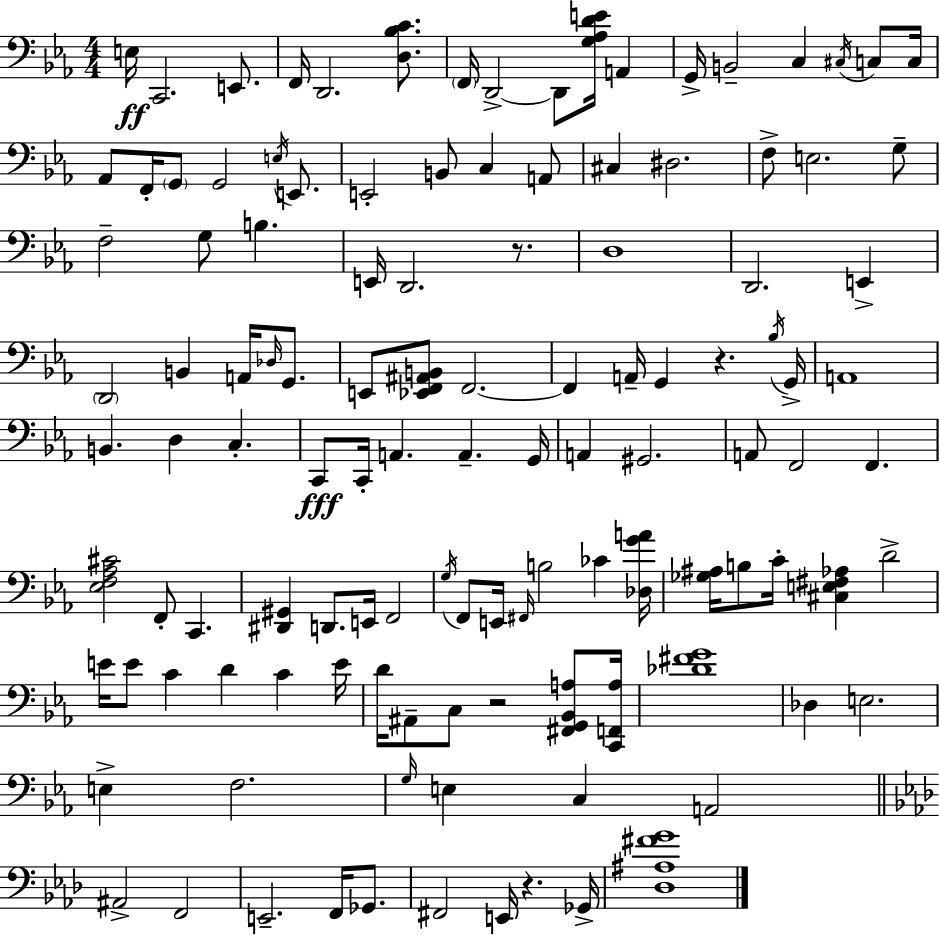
E3/s C2/h. E2/e. F2/s D2/h. [D3,Bb3,C4]/e. F2/s D2/h D2/e [G3,Ab3,D4,E4]/s A2/q G2/s B2/h C3/q {C#3/s} C3/e C3/s Ab2/e F2/s G2/e G2/h {E3/s} E2/e. E2/h B2/e C3/q A2/e C#3/q D#3/h. F3/e E3/h. G3/e F3/h G3/e B3/q. E2/s D2/h. R/e. D3/w D2/h. E2/q D2/h B2/q A2/s {Db3/s} G2/e. E2/e [Eb2,F2,A#2,B2]/e F2/h. F2/q A2/s G2/q R/q. {Bb3/s} G2/s A2/w B2/q. D3/q C3/q. C2/e C2/s A2/q. A2/q. G2/s A2/q G#2/h. A2/e F2/h F2/q. [Eb3,F3,Ab3,C#4]/h F2/e C2/q. [D#2,G#2]/q D2/e. E2/s F2/h {G3/s} F2/e E2/s {F#2/s} B3/h Cb4/q [Db3,G4,A4]/s [Gb3,A#3]/s B3/e C4/s [C#3,E3,F#3,Ab3]/q D4/h E4/s E4/e C4/q D4/q C4/q E4/s D4/s A#2/e C3/e R/h [F#2,G2,Bb2,A3]/e [C2,F2,A3]/s [Db4,F#4,G4]/w Db3/q E3/h. E3/q F3/h. {G3/s} E3/q C3/q A2/h A#2/h F2/h E2/h. F2/s Gb2/e. F#2/h E2/s R/q. Gb2/s [Db3,A#3,F#4,G4]/w